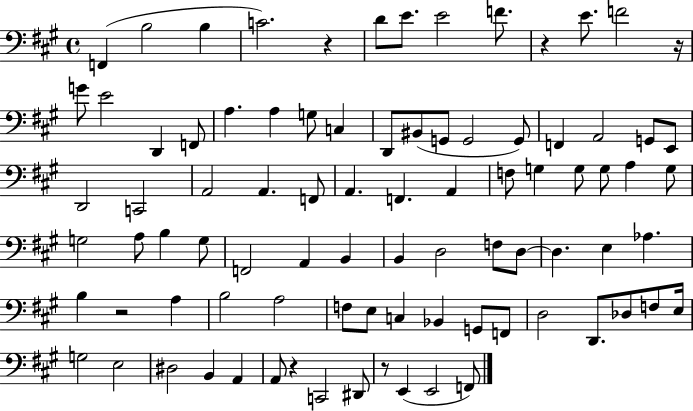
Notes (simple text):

F2/q B3/h B3/q C4/h. R/q D4/e E4/e. E4/h F4/e. R/q E4/e. F4/h R/s G4/e E4/h D2/q F2/e A3/q. A3/q G3/e C3/q D2/e B#2/e G2/e G2/h G2/e F2/q A2/h G2/e E2/e D2/h C2/h A2/h A2/q. F2/e A2/q. F2/q. A2/q F3/e G3/q G3/e G3/e A3/q G3/e G3/h A3/e B3/q G3/e F2/h A2/q B2/q B2/q D3/h F3/e D3/e D3/q. E3/q Ab3/q. B3/q R/h A3/q B3/h A3/h F3/e E3/e C3/q Bb2/q G2/e F2/e D3/h D2/e. Db3/e F3/e E3/s G3/h E3/h D#3/h B2/q A2/q A2/e R/q C2/h D#2/e R/e E2/q E2/h F2/e